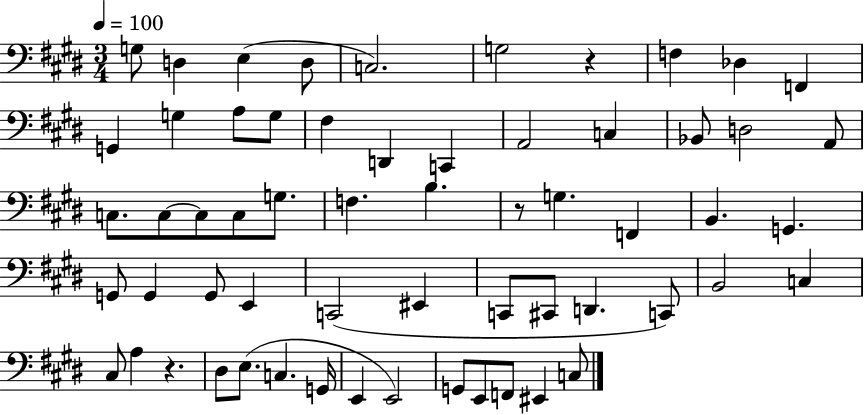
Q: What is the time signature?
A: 3/4